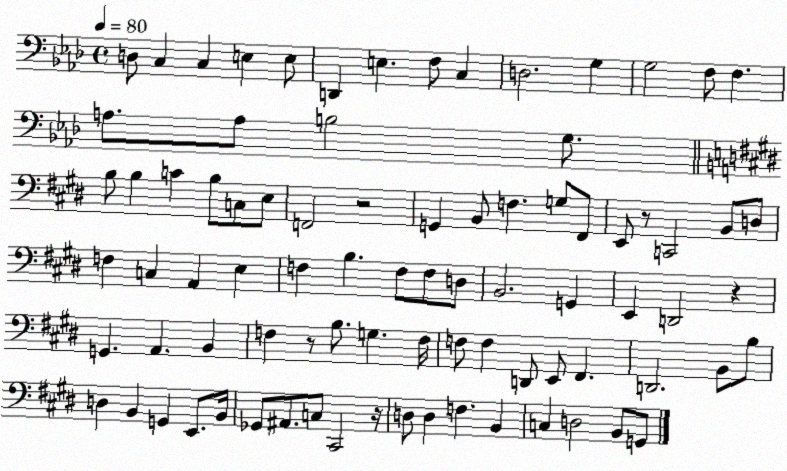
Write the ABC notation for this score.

X:1
T:
M:C
L:1/8
Q:1/4=80
K:Ab clef=bass
=D, C,2 C,2 =E,2 =E, | =D,,2 =E,3 F, C,2 | =D,6 G,2 | G,4 F, F,3 |
=A,3/2 =A, =B,4 G,3/2 ||
K:E clef=bass
B, B,2 =C2 B, =C, E, | =F,,4 z4 | =G,,2 B,, =F,3 =G, ^F,, | E,, z =C,,4 B,, =D, |
=F,2 =C,2 A,,2 E,2 | =F,2 B,3 =F, =F, =D, | B,,6 =G,,2 | E,,2 =D,,4 z2 |
=G,,3 A,,3 B,,2 | =F,2 z B,3/2 =G,3 =F,/2 | =F, =F,2 =D,, E,, ^F,,3 | =D,,6 B,, B, |
=D,2 B,,2 =G,,2 E,,3/2 B,,/2 | _G,, ^A,,3/2 =C, ^C,,4 z/2 | =D, =D,2 =F,3 B,,2 | =C,2 =D,4 B,, =G,, |]